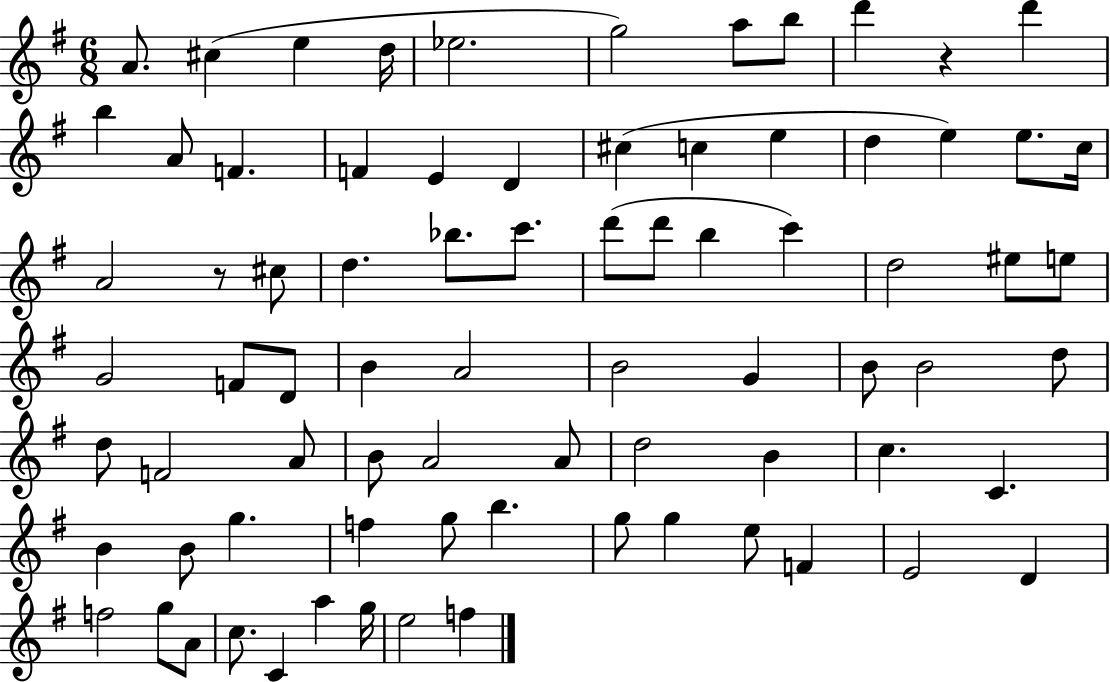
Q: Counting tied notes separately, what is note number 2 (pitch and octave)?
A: C#5